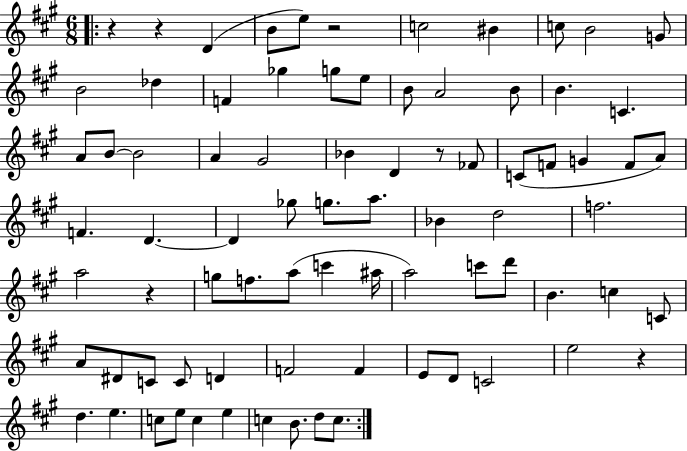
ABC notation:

X:1
T:
M:6/8
L:1/8
K:A
|: z2 z2 (D2 | B e) z4 | =c4 ^B2 | =c B4 =G |
B4 _d2 | =F2 _g2 =g e | B A4 B | B3 =C3 |
A B- B4 | A2 G4 | _B2 D2 z _F | (=C =F =G2 =F A) |
=F3 D3- | D2 _g =g3/2 a3/2 | _B2 d4 | =f6 |
a4 z2 | =g =f3/2 (a =c'2 ^a/2 | a4) =c' d' | B3 =c2 =C |
A ^D =C =C =D2 | =F4 =F2 | E D =C4 | e4 z2 |
d3 e3 | =c e =c2 e2 | =c2 B3/2 d =c3/2 :|